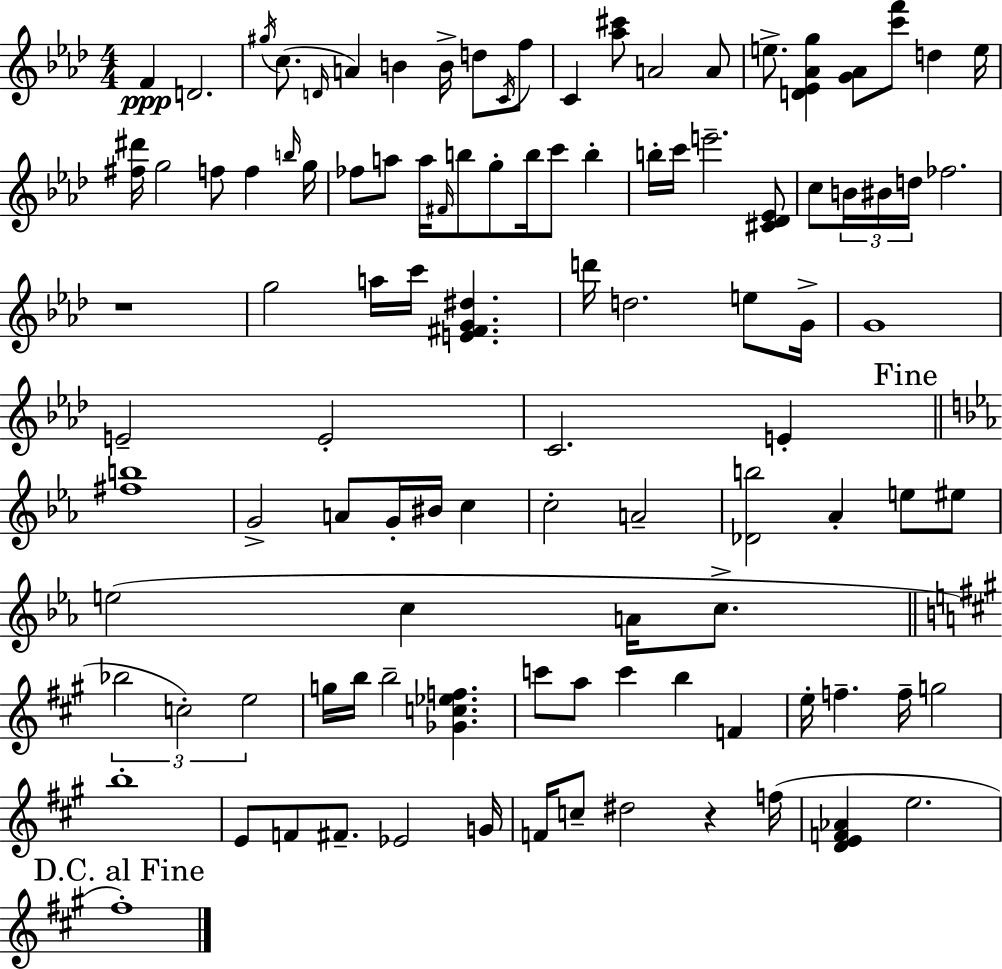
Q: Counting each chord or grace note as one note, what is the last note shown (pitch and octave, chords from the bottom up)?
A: F#5